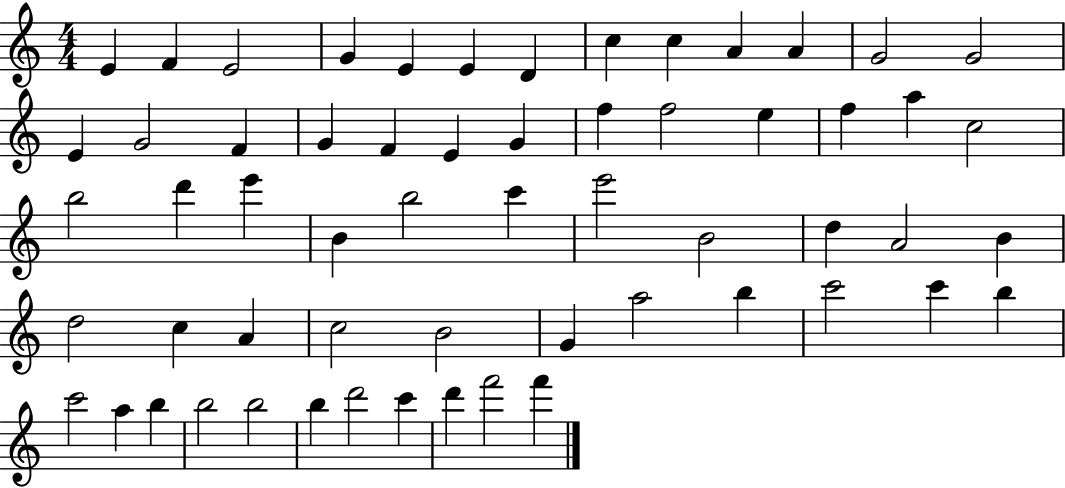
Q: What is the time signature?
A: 4/4